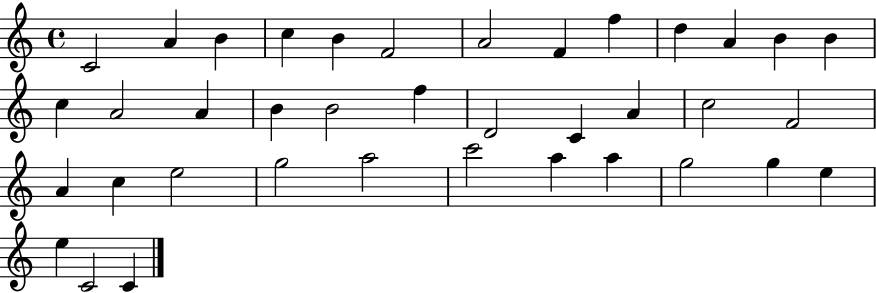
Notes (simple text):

C4/h A4/q B4/q C5/q B4/q F4/h A4/h F4/q F5/q D5/q A4/q B4/q B4/q C5/q A4/h A4/q B4/q B4/h F5/q D4/h C4/q A4/q C5/h F4/h A4/q C5/q E5/h G5/h A5/h C6/h A5/q A5/q G5/h G5/q E5/q E5/q C4/h C4/q